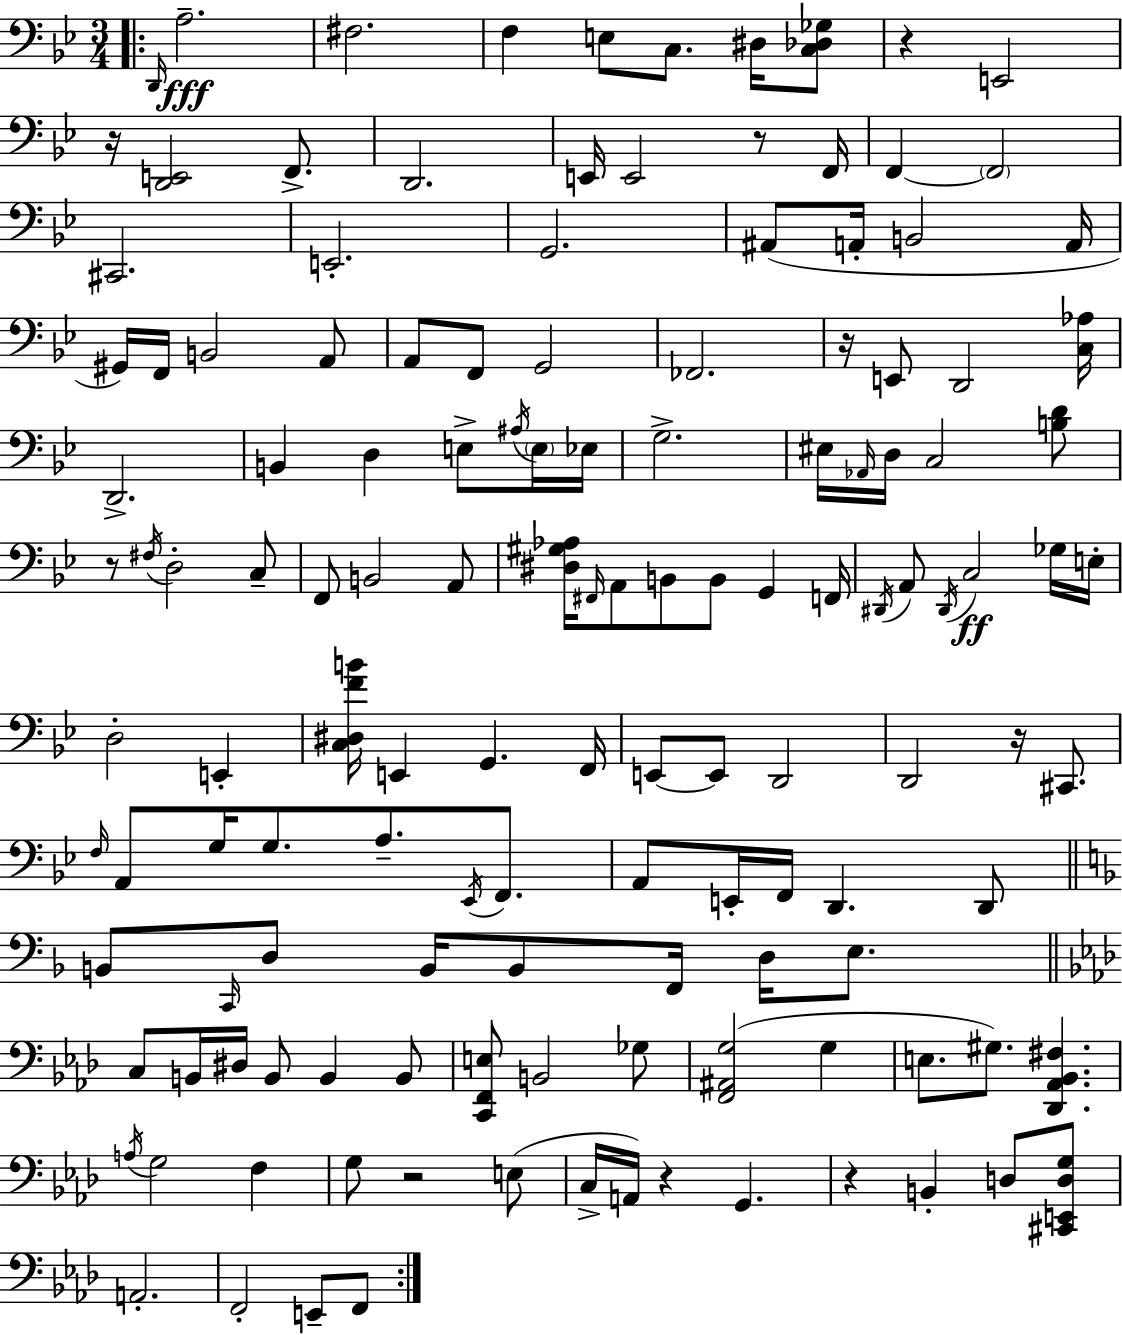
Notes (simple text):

{D2/s} A3/h. F#3/h. F3/q E3/e C3/e. D#3/s [C3,Db3,Gb3]/e R/q E2/h R/s [D2,E2]/h F2/e. D2/h. E2/s E2/h R/e F2/s F2/q F2/h C#2/h. E2/h. G2/h. A#2/e A2/s B2/h A2/s G#2/s F2/s B2/h A2/e A2/e F2/e G2/h Fb2/h. R/s E2/e D2/h [C3,Ab3]/s D2/h. B2/q D3/q E3/e {A#3/s} E3/s Eb3/s G3/h. E#3/s {Ab2/s} D3/s C3/h [B3,D4]/e R/e {F#3/s} D3/h C3/e F2/e B2/h A2/e [D#3,G#3,Ab3]/s {F#2/s} A2/e B2/e B2/e G2/q F2/s {D#2/s} A2/e {D#2/s} C3/h Gb3/s E3/s D3/h E2/q [C3,D#3,F4,B4]/s E2/q G2/q. F2/s E2/e E2/e D2/h D2/h R/s C#2/e. {F3/s} A2/e G3/s G3/e. A3/e. {Eb2/s} F2/e. A2/e E2/s F2/s D2/q. D2/e B2/e {C2/s} D3/e B2/s B2/e F2/s D3/s E3/e. C3/e B2/s D#3/s B2/e B2/q B2/e [C2,F2,E3]/e B2/h Gb3/e [F2,A#2,G3]/h G3/q E3/e. G#3/e. [Db2,Ab2,Bb2,F#3]/q. {A3/s} G3/h F3/q G3/e R/h E3/e C3/s A2/s R/q G2/q. R/q B2/q D3/e [C#2,E2,D3,G3]/e A2/h. F2/h E2/e F2/e